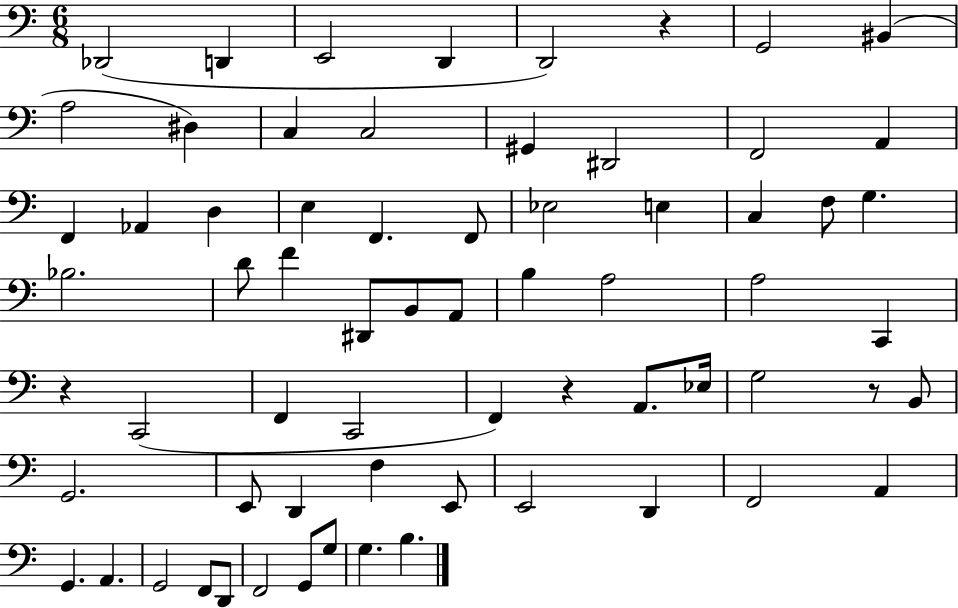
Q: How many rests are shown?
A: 4